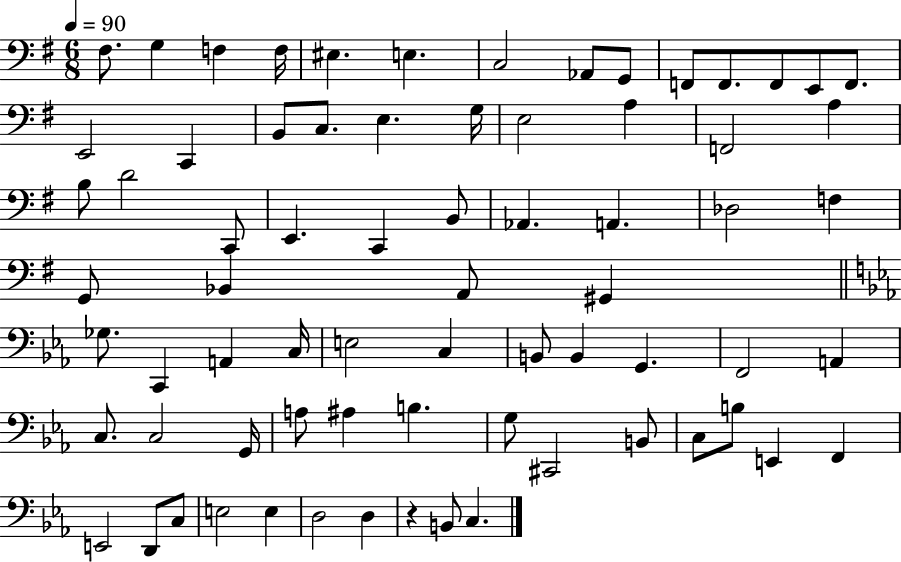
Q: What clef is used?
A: bass